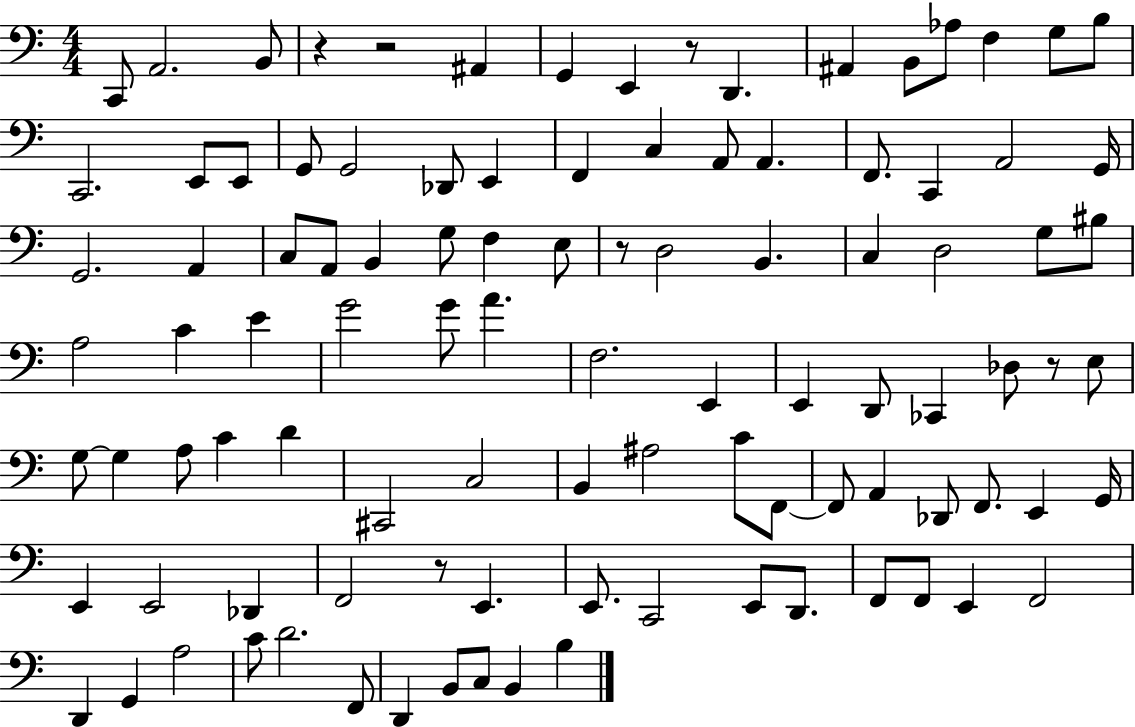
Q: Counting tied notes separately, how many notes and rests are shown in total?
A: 102